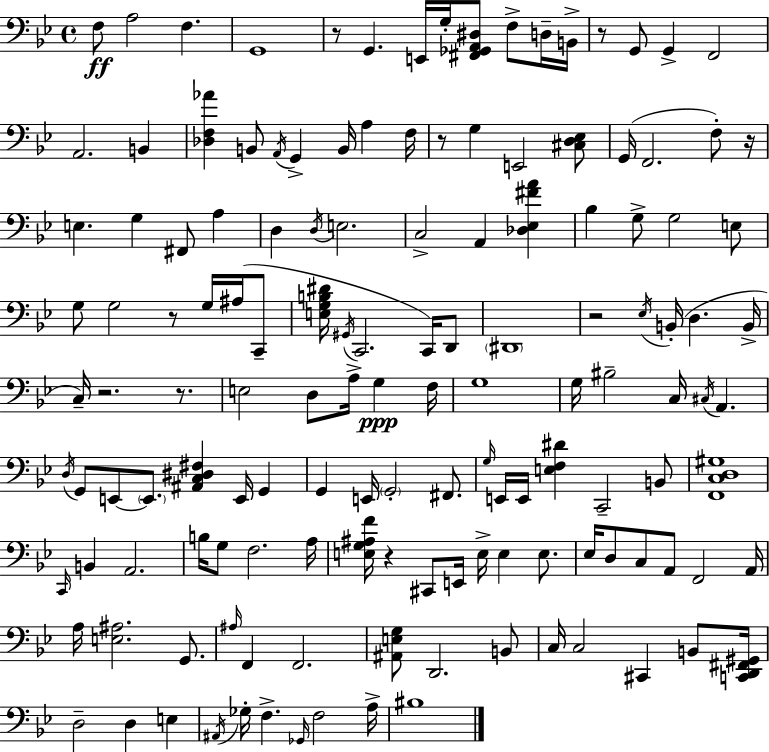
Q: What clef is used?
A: bass